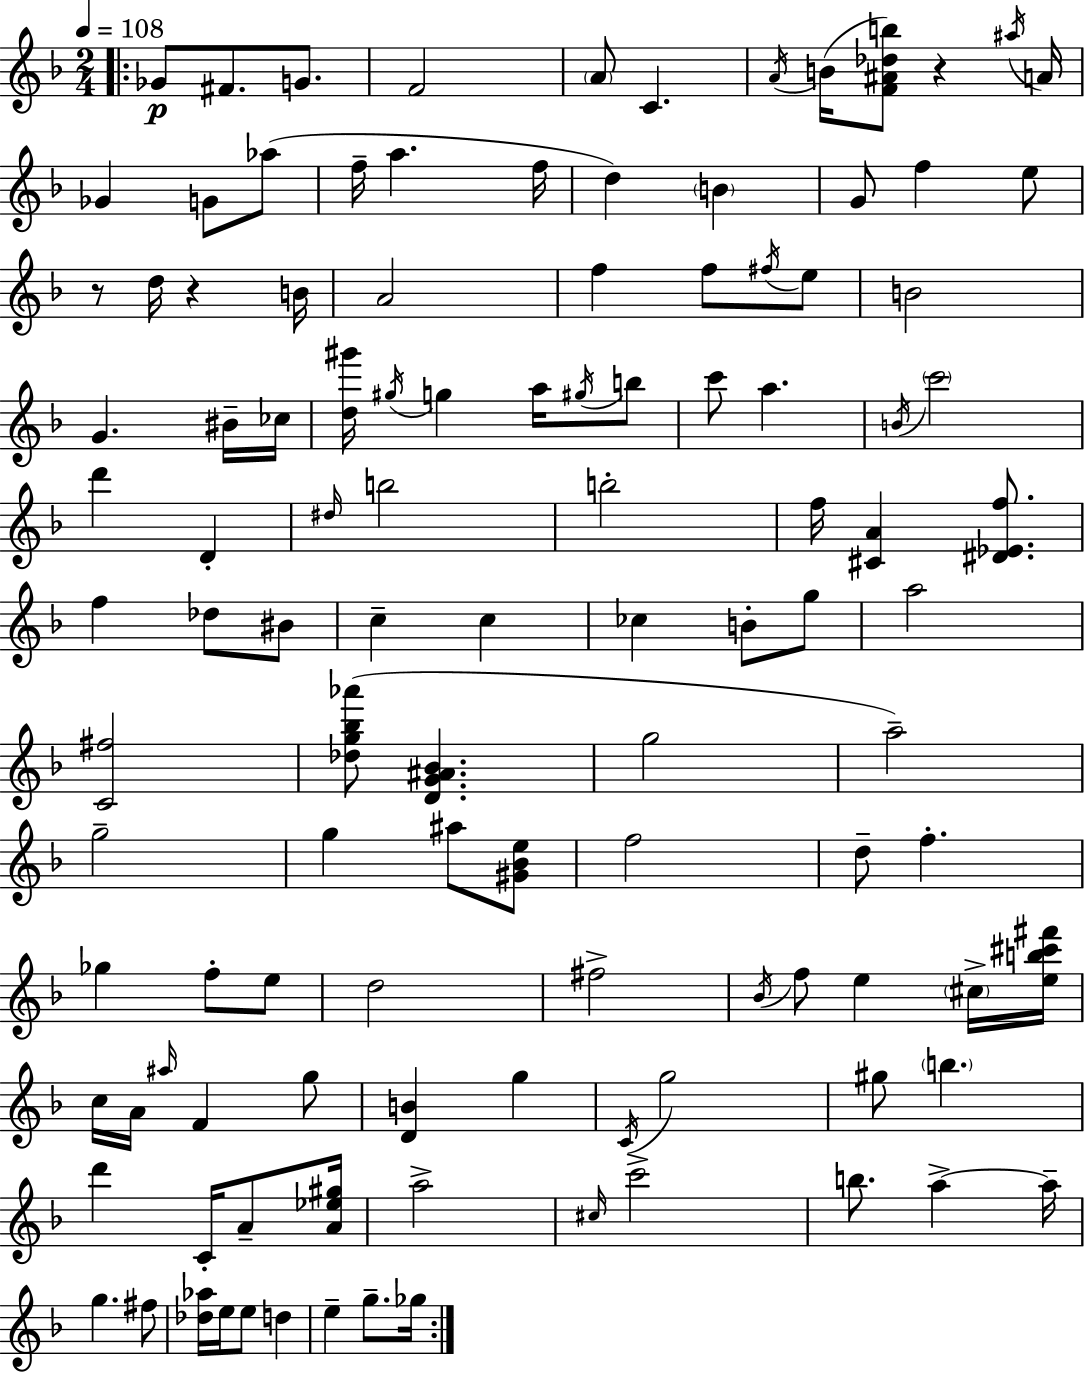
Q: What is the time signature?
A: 2/4